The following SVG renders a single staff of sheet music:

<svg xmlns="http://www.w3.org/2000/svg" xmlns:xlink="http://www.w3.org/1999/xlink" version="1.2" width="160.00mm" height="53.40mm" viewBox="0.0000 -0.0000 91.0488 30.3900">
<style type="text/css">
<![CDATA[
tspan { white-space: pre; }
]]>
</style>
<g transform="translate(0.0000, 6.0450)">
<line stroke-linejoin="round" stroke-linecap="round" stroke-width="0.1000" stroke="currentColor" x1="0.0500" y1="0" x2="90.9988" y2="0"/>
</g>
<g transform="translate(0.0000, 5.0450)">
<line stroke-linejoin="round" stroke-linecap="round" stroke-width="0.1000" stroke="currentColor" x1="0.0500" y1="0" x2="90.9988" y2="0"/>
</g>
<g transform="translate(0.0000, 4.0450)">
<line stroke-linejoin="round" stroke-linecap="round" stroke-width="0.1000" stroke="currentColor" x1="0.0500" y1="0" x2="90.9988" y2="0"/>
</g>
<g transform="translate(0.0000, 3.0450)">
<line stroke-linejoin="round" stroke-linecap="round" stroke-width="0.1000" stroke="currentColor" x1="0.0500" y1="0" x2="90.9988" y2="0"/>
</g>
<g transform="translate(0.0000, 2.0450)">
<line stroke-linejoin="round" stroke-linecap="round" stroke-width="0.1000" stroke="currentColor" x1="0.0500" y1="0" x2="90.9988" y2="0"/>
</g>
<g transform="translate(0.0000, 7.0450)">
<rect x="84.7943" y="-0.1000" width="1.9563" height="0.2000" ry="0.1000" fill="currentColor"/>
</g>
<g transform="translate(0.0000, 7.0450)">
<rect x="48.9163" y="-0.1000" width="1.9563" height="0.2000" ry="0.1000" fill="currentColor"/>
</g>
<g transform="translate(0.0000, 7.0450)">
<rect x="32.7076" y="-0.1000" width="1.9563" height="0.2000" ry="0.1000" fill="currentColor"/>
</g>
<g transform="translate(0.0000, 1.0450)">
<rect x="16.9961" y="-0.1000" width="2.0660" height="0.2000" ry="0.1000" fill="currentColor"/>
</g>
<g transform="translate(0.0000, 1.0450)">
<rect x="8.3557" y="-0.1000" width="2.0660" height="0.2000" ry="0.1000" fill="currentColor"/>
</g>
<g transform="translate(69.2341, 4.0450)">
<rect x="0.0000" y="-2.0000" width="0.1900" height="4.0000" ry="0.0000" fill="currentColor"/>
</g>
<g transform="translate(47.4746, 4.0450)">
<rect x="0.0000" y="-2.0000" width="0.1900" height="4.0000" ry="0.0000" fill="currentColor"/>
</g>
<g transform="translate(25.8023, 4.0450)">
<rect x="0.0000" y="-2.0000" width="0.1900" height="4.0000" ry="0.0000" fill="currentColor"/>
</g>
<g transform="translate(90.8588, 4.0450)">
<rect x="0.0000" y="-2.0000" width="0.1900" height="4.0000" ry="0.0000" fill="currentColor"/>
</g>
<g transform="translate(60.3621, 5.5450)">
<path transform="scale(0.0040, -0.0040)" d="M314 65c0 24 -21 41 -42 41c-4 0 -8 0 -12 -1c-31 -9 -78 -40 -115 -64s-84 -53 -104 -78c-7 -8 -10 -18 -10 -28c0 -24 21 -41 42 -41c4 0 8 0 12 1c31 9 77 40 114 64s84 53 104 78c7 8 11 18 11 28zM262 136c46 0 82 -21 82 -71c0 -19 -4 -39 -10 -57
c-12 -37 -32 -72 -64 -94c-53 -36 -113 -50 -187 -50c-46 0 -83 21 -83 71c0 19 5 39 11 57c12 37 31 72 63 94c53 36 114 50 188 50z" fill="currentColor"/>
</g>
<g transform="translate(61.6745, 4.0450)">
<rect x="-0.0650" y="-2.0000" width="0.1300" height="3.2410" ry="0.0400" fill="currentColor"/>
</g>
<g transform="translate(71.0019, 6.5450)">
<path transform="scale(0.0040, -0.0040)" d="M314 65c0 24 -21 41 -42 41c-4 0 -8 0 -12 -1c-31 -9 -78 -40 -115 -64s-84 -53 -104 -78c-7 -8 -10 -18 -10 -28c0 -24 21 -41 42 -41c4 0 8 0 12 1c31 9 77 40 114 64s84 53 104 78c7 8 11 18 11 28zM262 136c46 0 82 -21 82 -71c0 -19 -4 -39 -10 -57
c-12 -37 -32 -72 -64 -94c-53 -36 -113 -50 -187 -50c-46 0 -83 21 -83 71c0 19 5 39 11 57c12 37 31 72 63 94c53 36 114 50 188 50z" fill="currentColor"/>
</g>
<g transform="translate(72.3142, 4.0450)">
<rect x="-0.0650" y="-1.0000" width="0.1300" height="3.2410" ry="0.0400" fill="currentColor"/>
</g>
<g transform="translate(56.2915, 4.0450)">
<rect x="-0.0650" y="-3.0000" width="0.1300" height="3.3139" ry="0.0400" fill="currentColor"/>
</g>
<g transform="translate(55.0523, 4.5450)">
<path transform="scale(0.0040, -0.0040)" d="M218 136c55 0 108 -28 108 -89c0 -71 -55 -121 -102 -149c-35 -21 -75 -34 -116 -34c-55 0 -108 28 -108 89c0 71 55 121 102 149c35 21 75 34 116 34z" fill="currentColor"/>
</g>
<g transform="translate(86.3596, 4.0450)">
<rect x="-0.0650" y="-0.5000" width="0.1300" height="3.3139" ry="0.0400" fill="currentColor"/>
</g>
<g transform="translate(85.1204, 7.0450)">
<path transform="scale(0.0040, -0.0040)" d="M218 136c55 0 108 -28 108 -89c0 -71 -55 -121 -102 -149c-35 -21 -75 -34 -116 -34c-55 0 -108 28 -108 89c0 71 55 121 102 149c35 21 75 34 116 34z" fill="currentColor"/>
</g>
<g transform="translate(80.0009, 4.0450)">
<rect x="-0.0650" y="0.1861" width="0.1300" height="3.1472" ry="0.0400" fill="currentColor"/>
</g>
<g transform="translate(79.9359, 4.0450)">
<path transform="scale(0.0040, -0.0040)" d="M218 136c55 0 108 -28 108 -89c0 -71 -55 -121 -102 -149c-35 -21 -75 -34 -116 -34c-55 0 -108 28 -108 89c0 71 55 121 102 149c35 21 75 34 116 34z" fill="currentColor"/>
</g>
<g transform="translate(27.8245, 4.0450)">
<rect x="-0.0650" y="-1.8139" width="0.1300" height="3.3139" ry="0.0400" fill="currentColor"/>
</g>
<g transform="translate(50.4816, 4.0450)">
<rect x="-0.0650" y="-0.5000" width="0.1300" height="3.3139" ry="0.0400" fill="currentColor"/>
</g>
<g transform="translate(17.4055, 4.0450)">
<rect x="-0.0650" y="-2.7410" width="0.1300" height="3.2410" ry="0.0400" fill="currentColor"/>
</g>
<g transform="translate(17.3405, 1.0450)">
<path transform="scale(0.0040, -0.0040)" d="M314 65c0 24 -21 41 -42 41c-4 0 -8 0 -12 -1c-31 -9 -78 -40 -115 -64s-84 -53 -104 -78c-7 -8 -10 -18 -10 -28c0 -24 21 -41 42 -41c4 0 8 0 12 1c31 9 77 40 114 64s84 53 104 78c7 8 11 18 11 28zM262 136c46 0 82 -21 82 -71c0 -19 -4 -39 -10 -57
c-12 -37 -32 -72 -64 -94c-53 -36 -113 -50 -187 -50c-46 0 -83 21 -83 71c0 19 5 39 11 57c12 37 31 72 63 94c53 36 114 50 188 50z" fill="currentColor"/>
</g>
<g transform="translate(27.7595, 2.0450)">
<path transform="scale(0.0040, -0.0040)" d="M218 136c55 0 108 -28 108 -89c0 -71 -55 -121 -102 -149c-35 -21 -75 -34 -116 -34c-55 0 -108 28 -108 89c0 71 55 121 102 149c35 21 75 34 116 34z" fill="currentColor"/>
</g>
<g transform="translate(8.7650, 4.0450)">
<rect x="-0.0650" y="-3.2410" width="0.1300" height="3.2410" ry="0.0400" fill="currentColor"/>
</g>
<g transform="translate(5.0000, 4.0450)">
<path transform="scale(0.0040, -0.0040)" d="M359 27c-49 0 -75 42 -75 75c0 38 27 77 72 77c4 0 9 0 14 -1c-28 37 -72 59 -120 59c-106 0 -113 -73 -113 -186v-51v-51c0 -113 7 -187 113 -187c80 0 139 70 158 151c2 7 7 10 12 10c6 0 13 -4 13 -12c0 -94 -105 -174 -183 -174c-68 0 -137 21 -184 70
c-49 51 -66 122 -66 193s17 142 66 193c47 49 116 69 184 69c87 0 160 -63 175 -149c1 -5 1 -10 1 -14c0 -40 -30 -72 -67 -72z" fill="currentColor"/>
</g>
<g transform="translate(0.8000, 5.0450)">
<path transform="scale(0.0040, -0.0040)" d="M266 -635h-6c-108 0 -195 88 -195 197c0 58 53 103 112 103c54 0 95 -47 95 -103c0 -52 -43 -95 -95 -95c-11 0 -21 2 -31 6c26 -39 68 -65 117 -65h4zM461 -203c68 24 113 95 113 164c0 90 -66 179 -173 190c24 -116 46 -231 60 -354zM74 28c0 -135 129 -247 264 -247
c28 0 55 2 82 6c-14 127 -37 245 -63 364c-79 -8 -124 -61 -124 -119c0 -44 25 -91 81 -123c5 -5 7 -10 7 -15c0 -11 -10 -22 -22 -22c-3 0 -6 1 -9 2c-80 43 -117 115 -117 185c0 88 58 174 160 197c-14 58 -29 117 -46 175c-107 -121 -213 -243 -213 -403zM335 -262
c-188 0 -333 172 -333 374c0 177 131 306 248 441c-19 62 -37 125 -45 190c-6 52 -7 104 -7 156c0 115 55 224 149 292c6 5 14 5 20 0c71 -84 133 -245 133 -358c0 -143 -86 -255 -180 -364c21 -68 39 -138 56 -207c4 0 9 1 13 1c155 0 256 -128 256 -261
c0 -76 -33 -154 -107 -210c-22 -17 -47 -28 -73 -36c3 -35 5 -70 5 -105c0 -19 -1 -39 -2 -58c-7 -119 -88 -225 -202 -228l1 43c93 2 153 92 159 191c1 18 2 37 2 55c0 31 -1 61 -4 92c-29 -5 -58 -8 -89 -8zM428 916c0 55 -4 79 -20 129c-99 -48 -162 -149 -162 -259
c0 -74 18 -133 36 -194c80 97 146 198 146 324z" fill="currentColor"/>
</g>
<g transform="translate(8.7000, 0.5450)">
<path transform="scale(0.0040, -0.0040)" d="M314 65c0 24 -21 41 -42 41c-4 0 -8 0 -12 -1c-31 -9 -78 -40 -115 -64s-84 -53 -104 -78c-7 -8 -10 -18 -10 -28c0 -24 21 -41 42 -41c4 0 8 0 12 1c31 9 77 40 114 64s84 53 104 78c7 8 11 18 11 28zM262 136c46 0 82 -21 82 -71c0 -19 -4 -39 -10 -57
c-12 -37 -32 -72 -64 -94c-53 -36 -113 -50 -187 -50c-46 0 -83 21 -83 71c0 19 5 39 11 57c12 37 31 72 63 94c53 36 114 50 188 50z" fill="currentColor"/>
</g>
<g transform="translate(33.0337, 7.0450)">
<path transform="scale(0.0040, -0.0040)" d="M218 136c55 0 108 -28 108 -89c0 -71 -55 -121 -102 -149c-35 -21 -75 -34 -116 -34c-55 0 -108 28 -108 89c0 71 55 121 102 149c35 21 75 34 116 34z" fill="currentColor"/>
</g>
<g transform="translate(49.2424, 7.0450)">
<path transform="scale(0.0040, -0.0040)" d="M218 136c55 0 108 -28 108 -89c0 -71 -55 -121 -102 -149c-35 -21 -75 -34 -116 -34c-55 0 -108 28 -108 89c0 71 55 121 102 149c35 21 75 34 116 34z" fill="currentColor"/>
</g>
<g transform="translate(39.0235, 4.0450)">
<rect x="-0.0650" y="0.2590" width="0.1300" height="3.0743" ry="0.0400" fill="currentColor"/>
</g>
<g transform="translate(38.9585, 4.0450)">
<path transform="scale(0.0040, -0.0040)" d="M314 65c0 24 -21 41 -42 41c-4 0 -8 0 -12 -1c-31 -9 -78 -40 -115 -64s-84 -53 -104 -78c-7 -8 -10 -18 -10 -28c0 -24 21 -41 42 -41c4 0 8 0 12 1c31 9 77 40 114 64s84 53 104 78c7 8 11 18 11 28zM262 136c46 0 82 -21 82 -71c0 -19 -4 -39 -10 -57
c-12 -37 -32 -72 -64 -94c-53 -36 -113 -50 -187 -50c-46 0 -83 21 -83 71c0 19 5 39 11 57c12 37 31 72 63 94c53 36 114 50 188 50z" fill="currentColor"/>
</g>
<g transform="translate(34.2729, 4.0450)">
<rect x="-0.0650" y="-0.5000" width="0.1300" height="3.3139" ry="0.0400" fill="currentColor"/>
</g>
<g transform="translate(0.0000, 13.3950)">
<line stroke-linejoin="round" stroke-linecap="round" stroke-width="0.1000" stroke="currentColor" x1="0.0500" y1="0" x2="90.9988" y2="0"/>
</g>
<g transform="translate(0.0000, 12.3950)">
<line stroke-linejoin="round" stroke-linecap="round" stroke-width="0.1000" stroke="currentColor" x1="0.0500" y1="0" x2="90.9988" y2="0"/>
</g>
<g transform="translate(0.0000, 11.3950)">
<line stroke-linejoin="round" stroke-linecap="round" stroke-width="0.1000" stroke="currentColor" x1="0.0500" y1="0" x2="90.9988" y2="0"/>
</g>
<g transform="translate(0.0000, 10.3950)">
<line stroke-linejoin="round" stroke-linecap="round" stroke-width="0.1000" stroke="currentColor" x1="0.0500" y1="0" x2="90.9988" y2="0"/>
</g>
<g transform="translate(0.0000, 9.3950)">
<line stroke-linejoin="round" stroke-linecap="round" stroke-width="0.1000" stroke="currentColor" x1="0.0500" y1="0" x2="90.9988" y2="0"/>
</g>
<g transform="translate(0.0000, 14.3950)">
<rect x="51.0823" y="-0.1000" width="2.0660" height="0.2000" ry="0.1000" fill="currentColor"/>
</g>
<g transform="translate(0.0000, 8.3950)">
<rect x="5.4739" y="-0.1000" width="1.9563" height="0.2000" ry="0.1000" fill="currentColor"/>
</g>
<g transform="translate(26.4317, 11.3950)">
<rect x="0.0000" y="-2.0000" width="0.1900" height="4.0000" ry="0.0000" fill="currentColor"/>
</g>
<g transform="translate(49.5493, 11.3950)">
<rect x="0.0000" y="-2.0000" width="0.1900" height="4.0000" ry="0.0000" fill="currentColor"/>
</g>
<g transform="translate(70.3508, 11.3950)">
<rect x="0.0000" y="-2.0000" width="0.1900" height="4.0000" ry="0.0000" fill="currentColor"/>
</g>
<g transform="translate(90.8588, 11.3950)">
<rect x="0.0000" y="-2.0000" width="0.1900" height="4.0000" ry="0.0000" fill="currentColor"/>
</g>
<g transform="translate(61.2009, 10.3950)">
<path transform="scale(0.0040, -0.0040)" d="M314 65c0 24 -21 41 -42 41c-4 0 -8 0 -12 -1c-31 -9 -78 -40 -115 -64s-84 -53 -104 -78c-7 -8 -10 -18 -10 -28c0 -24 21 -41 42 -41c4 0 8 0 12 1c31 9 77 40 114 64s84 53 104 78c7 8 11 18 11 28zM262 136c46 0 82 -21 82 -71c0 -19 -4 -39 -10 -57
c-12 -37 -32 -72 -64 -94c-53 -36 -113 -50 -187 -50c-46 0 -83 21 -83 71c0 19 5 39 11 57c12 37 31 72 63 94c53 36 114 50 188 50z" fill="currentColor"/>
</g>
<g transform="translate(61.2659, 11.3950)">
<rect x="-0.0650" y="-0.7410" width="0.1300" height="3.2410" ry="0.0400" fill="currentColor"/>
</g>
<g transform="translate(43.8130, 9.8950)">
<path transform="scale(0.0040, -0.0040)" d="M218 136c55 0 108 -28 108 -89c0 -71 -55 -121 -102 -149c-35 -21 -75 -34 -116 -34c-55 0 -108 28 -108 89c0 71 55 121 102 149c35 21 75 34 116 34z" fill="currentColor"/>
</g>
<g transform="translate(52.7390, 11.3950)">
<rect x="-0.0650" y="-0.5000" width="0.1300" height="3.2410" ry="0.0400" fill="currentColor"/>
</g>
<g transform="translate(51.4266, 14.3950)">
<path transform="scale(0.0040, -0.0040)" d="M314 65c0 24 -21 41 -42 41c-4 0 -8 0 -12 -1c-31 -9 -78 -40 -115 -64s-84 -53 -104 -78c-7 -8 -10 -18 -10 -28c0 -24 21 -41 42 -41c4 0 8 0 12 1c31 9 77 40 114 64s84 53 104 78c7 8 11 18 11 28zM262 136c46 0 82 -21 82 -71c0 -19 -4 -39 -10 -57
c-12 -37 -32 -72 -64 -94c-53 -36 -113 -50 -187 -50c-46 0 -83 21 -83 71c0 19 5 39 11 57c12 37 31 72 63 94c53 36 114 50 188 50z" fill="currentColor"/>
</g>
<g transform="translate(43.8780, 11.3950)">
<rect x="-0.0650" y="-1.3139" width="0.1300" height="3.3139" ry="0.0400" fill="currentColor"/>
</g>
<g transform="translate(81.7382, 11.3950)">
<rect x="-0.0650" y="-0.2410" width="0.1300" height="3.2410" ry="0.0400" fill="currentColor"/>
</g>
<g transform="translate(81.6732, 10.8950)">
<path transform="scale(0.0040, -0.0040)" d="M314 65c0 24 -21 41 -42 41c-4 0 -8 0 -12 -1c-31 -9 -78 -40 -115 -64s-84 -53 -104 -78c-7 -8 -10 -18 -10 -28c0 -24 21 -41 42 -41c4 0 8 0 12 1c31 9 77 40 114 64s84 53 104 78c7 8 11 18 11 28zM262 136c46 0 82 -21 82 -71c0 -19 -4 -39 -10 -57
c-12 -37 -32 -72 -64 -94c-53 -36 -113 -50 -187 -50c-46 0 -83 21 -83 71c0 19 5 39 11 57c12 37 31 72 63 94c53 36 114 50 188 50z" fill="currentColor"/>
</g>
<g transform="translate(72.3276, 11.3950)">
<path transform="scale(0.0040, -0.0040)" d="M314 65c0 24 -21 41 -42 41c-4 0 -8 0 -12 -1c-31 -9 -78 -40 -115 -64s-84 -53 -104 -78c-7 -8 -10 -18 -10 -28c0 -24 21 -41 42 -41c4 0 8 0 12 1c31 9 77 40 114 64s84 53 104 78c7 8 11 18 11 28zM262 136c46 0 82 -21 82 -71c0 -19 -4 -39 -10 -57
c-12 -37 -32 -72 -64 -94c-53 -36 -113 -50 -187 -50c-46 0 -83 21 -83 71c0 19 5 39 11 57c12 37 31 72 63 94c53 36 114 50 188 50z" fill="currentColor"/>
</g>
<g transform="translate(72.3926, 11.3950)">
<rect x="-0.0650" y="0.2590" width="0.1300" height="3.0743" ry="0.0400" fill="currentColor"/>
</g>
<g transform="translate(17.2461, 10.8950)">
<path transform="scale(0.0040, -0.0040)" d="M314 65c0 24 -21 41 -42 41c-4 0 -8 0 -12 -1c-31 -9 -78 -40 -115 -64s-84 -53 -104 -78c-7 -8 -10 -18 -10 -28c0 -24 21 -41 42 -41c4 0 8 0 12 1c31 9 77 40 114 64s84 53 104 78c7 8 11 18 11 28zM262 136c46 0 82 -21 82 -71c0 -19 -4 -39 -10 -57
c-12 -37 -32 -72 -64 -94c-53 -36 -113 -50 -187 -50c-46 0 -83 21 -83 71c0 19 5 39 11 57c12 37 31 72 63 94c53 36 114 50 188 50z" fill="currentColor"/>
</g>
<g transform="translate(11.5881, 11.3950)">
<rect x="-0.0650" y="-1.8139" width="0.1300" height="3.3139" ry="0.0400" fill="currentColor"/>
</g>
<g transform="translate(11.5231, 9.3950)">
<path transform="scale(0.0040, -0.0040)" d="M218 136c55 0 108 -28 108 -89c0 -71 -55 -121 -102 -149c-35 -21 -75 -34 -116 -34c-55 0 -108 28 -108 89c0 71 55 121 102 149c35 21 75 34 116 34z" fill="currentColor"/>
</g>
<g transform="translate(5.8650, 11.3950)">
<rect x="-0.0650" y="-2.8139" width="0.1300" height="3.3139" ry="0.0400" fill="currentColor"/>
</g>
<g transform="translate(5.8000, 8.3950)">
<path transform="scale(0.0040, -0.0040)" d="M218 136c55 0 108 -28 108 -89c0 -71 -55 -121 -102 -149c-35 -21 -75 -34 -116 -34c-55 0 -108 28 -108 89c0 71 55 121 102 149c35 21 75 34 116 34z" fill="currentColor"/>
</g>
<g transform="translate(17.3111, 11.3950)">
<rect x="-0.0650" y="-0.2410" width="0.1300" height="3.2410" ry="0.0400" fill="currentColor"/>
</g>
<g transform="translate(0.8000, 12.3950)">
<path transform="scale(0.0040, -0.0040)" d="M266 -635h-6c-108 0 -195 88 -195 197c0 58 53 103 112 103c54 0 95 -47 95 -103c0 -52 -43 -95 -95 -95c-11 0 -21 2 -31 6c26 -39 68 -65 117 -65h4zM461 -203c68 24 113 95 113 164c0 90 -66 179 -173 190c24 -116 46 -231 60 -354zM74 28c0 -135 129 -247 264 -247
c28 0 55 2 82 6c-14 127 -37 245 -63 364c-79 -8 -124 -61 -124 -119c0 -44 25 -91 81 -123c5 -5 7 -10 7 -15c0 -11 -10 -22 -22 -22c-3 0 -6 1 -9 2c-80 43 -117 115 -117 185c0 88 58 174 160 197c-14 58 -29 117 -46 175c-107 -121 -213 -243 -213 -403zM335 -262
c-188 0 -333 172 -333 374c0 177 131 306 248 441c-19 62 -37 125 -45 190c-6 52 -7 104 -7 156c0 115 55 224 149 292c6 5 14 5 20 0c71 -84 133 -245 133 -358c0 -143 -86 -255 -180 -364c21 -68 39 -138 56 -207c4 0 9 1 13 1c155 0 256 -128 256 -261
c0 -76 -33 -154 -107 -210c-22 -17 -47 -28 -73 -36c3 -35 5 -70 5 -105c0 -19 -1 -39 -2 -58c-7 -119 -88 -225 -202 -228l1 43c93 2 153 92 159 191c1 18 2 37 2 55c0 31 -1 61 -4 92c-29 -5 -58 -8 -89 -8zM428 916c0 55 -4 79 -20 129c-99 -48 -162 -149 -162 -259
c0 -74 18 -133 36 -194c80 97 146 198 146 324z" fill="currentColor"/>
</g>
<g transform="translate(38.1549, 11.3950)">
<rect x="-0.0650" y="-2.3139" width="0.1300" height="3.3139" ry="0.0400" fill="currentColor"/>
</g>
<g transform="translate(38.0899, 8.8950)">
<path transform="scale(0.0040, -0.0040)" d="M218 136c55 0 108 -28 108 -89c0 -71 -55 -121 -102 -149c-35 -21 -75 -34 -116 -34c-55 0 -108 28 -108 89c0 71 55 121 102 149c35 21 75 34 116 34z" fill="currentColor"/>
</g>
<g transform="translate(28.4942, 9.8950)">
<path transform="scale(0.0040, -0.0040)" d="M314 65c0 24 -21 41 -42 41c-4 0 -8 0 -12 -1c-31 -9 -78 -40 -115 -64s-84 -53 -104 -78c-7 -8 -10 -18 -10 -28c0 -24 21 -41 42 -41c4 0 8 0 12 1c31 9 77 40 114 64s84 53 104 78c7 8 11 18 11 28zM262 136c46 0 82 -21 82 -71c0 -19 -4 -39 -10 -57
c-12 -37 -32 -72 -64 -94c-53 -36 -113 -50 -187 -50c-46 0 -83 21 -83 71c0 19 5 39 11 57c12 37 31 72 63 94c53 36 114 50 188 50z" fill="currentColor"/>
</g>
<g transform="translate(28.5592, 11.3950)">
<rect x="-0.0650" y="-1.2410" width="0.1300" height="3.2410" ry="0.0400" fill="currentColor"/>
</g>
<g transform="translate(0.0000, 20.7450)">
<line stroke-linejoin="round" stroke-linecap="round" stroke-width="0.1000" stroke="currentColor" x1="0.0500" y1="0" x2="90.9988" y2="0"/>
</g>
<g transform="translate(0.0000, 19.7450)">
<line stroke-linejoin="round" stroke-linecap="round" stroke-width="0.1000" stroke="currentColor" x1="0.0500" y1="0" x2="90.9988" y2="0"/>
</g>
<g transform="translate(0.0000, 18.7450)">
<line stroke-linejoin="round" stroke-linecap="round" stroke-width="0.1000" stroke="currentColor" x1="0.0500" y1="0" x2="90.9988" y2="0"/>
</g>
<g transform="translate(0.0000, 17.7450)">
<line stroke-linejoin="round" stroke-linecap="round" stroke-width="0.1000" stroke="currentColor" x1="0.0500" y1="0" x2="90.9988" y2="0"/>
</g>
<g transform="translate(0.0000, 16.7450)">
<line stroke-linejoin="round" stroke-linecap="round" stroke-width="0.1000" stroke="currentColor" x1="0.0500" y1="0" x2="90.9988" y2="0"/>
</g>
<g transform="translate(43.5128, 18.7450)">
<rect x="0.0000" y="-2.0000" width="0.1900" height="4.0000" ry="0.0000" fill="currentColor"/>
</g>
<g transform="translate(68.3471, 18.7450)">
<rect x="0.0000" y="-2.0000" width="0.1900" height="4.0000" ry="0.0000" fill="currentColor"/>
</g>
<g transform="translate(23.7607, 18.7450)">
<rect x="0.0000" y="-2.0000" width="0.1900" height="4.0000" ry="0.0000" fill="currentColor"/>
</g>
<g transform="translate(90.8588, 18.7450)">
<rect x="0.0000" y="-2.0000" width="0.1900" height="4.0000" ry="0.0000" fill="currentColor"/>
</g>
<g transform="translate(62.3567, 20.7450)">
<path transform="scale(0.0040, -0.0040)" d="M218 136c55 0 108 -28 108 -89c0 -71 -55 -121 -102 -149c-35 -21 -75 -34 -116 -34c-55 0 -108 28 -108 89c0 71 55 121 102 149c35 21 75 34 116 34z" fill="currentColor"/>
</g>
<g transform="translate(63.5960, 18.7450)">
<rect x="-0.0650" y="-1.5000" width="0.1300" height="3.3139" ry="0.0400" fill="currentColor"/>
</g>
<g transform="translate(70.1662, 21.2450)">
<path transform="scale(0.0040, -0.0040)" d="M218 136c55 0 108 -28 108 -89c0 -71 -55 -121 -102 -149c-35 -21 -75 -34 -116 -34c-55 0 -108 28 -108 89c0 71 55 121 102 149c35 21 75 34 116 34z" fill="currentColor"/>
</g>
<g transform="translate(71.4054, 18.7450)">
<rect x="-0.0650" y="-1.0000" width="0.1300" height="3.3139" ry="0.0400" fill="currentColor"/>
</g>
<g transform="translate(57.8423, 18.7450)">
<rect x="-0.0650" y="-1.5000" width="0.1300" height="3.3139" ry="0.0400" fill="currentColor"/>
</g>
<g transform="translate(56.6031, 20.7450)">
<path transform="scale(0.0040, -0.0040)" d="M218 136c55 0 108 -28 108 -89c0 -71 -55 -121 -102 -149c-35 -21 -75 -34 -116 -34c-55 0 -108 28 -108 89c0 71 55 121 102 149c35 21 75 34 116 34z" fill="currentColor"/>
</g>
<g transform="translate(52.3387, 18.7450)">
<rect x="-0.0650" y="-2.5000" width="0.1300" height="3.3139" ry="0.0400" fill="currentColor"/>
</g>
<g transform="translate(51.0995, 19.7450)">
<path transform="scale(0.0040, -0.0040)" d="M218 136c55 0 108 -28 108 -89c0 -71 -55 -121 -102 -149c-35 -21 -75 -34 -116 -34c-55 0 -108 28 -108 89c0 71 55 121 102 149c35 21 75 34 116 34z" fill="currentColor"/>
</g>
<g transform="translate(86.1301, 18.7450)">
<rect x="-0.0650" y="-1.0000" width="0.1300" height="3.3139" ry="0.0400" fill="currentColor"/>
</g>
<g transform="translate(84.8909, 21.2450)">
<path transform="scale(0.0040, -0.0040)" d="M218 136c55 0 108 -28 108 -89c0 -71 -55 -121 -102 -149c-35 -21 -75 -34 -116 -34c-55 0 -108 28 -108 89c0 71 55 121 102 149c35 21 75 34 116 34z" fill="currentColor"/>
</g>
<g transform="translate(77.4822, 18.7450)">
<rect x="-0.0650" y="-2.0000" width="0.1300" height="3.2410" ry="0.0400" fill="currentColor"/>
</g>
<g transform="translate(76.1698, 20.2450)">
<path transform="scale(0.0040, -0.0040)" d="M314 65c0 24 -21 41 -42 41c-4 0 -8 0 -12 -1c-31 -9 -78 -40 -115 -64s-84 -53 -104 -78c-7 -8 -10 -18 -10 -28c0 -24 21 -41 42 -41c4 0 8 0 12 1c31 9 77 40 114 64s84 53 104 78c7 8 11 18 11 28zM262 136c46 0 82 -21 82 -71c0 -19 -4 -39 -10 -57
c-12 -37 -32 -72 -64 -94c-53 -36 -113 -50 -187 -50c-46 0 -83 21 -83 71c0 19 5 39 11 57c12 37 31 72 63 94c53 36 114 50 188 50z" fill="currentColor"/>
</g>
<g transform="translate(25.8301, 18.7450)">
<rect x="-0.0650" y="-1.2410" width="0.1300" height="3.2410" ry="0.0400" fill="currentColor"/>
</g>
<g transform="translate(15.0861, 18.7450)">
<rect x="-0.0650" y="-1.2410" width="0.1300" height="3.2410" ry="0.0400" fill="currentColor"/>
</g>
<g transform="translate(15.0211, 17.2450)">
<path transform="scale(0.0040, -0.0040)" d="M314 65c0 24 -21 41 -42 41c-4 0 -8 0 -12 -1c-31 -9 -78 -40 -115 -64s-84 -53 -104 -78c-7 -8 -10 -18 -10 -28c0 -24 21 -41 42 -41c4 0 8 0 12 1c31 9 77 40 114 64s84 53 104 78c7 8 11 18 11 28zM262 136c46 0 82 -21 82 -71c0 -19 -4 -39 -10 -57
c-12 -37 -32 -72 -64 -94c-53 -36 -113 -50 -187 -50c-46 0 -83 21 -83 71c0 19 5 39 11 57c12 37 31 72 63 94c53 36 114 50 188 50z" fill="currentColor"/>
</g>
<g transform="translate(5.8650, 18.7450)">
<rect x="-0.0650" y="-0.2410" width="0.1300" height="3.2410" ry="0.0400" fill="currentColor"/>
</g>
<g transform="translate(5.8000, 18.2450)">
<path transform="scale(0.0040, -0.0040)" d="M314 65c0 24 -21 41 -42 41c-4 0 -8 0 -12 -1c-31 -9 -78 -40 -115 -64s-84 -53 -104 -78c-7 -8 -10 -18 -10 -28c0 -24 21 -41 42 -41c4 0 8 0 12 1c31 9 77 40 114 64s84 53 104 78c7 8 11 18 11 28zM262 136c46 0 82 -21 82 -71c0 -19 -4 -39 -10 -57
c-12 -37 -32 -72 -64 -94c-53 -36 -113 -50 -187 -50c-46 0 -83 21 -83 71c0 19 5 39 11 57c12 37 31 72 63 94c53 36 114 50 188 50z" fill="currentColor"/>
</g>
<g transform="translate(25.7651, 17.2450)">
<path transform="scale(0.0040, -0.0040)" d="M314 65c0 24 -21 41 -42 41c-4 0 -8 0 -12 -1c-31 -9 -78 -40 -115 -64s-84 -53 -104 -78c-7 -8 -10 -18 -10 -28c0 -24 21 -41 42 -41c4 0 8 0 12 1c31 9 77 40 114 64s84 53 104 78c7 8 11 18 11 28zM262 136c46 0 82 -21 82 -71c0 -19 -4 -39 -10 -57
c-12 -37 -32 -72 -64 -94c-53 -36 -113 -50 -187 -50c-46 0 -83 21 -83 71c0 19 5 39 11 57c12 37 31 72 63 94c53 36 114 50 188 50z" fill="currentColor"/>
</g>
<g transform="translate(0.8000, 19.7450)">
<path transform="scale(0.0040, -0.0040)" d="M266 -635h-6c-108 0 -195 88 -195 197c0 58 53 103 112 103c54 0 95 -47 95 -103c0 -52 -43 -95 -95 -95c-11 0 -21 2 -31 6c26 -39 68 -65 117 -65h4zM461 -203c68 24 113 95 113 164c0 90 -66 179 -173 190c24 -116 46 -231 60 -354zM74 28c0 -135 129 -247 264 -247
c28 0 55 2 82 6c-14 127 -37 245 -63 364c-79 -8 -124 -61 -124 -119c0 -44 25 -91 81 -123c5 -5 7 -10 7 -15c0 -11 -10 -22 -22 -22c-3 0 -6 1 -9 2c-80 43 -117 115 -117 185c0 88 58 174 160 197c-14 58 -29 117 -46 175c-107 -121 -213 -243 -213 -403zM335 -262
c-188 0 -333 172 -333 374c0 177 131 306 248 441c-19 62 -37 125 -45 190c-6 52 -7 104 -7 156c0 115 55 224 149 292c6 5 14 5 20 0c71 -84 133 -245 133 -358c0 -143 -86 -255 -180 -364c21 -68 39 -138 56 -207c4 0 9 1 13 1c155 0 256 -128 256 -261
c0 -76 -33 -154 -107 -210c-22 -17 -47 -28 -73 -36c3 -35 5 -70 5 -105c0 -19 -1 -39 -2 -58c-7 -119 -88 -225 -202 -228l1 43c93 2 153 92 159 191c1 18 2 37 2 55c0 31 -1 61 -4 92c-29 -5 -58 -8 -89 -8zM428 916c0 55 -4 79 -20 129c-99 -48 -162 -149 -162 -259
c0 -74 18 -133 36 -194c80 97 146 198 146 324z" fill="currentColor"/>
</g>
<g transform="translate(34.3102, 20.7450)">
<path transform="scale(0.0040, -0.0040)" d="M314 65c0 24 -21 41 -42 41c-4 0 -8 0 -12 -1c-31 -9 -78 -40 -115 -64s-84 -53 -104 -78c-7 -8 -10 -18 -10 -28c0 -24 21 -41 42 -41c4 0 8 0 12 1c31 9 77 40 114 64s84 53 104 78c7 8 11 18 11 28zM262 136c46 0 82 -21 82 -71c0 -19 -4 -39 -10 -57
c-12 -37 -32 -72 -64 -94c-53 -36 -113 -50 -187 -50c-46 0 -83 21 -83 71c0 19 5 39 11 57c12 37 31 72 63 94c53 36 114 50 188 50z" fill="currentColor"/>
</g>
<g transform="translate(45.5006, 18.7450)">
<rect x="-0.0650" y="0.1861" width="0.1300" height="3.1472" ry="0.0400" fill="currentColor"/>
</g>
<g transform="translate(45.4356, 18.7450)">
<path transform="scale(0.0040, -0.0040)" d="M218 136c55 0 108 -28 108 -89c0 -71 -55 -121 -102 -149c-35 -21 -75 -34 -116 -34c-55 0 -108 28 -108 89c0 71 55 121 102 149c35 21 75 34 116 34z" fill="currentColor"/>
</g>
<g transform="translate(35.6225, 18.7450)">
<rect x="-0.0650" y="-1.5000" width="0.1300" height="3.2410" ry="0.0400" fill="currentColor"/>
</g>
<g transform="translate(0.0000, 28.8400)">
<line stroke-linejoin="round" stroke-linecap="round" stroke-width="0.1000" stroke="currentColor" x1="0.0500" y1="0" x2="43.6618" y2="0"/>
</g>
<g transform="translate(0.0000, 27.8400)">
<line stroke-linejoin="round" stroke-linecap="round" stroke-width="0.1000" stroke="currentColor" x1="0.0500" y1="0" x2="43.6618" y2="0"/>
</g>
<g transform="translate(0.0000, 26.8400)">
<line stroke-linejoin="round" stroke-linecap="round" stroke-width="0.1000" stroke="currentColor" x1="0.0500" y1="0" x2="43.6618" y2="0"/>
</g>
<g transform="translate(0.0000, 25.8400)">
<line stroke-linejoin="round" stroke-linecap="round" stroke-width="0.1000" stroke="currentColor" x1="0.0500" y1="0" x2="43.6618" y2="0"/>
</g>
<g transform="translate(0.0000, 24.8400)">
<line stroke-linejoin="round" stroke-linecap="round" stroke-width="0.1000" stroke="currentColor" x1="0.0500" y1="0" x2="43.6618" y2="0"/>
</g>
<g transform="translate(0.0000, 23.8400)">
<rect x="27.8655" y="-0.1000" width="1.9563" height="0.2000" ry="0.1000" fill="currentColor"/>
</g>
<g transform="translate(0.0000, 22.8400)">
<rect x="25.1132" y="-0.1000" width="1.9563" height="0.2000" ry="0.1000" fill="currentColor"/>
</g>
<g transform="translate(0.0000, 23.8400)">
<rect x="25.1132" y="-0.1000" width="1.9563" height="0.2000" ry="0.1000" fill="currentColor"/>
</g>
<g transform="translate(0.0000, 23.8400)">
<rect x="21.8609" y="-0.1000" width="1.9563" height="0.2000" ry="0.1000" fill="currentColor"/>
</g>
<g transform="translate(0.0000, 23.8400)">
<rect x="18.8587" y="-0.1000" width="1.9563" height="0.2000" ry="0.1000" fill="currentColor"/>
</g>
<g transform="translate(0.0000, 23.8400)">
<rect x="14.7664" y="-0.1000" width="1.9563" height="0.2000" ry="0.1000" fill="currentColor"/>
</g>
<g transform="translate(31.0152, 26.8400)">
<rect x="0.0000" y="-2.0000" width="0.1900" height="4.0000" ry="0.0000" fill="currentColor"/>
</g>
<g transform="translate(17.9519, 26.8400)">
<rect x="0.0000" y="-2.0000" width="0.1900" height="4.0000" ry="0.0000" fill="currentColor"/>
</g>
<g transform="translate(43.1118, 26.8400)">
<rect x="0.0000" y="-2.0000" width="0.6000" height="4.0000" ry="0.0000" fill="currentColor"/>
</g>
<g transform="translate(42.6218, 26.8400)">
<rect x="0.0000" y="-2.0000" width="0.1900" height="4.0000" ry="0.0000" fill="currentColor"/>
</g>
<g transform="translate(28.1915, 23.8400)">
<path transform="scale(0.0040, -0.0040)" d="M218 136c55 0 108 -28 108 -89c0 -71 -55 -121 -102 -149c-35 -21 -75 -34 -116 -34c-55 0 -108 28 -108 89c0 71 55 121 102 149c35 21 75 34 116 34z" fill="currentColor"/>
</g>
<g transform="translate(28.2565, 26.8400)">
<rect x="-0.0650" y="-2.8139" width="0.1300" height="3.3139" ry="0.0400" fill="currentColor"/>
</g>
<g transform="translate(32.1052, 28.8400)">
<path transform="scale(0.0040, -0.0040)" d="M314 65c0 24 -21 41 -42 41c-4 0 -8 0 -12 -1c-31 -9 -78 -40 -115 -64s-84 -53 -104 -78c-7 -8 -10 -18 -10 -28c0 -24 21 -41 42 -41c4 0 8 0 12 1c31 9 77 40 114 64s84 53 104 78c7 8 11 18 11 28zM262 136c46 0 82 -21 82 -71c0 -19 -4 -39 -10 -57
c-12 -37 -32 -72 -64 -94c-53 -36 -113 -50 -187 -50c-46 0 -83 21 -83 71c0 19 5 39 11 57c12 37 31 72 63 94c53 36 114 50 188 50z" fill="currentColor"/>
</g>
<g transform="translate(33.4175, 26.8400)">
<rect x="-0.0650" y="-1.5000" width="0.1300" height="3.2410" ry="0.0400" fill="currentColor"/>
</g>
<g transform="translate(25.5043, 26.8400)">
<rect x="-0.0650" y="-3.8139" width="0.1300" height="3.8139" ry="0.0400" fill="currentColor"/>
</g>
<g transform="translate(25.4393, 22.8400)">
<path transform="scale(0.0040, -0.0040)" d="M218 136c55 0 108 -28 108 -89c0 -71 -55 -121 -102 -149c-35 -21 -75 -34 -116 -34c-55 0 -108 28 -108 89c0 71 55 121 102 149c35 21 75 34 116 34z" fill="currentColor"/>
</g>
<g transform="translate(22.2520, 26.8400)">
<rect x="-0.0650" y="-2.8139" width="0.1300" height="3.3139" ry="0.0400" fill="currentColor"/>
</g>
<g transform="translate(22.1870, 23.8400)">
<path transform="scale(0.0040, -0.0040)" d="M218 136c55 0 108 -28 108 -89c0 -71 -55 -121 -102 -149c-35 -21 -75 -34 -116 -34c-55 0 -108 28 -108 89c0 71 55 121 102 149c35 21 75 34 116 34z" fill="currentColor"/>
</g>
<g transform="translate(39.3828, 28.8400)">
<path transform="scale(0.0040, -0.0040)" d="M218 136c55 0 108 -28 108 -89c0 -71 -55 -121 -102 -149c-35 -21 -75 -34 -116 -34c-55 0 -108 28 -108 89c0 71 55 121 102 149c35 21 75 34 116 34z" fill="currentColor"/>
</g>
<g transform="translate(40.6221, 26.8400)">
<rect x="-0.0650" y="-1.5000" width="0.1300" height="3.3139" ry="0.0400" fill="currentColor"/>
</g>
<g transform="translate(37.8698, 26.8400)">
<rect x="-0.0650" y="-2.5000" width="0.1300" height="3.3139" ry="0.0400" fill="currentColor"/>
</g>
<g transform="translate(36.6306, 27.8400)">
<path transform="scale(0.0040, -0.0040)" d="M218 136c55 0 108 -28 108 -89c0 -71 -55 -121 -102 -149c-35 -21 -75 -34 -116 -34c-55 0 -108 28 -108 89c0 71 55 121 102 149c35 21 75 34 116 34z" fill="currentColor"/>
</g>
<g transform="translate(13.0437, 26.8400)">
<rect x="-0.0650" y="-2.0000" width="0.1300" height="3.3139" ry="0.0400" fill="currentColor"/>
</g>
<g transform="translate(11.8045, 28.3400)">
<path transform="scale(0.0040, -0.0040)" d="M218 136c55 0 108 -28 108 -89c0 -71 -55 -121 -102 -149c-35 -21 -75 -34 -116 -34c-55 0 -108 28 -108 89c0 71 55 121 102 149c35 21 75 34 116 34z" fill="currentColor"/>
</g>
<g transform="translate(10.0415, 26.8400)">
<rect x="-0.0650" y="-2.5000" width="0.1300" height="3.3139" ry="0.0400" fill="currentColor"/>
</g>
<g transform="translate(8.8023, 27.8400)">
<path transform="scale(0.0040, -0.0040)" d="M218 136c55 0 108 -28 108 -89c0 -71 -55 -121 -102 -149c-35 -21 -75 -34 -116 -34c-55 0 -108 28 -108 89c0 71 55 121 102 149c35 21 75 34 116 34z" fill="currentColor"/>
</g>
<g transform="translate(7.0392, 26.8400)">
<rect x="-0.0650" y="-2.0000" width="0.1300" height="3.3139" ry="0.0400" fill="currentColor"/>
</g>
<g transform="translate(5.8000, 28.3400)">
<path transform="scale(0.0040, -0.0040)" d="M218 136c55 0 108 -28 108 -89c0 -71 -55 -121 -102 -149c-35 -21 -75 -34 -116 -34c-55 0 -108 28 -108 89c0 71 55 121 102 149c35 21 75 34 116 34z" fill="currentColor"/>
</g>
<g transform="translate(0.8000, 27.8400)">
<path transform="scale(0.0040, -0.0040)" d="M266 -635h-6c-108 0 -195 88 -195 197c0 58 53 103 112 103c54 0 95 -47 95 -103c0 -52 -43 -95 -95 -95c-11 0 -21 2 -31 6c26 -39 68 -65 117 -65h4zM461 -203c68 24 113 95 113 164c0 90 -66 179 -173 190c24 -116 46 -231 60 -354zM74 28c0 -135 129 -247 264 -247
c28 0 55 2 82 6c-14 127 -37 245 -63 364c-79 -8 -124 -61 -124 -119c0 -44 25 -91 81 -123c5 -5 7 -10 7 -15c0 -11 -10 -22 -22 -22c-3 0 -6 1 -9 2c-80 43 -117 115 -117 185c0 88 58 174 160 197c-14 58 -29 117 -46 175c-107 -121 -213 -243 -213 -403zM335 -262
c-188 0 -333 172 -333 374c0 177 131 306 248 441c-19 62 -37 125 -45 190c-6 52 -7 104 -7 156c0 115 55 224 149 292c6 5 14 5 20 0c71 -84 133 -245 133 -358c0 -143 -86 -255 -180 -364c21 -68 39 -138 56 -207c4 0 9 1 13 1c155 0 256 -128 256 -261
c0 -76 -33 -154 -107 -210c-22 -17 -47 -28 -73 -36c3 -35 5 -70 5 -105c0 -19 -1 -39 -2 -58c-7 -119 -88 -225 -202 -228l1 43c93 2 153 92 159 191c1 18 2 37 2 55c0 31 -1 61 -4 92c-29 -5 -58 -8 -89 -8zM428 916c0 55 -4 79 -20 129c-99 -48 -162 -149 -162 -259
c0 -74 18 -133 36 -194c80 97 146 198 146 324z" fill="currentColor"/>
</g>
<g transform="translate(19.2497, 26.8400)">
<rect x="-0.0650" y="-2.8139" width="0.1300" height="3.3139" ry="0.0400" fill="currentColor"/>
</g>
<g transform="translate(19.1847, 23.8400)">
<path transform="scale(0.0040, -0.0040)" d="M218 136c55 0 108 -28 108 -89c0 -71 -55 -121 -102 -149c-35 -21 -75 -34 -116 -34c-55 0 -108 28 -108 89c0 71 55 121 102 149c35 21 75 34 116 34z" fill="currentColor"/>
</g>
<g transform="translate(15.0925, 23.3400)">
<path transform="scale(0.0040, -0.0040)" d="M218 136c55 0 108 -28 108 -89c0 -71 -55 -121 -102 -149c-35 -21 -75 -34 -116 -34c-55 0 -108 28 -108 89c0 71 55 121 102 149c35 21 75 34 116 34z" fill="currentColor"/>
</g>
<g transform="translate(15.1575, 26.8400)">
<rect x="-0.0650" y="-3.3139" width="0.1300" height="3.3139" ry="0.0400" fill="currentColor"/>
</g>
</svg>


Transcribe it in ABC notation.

X:1
T:
M:C
L:1/8
K:C
b4 a4 | f2 C2 B4 | C2 A2 F4 | D4 B2 C2 |
a2 f2 c4 | e4 g2 e2 | C4 d4 | B4 c4 |
c4 e4 | e4 E4 | B2 G2 E2 E2 | D2 F4 D2 |
F2 G2 F2 b2 | a2 a2 c'2 a2 | E4 G2 E2 |]